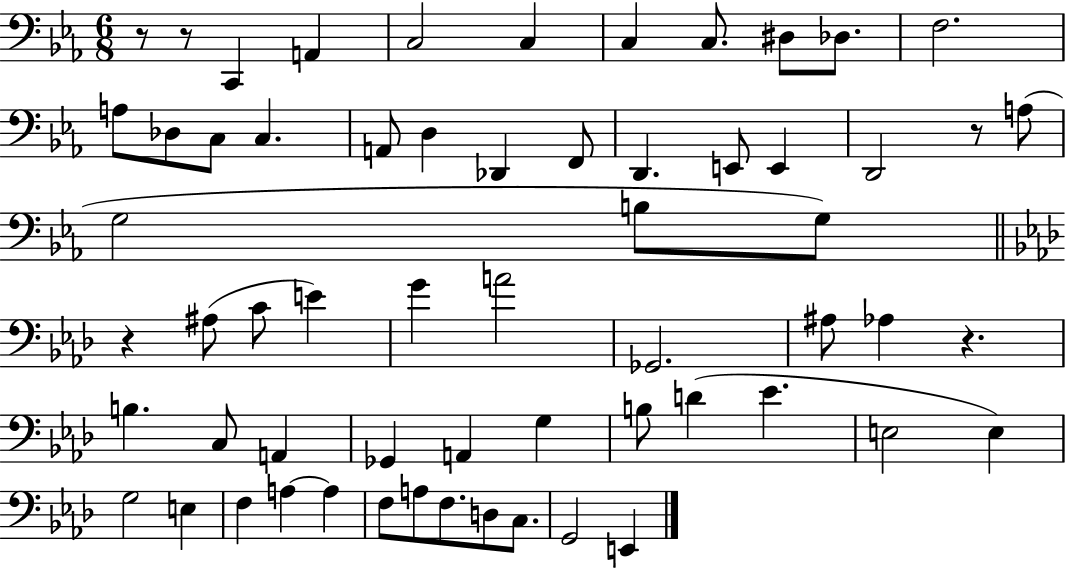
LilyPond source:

{
  \clef bass
  \numericTimeSignature
  \time 6/8
  \key ees \major
  r8 r8 c,4 a,4 | c2 c4 | c4 c8. dis8 des8. | f2. | \break a8 des8 c8 c4. | a,8 d4 des,4 f,8 | d,4. e,8 e,4 | d,2 r8 a8( | \break g2 b8 g8) | \bar "||" \break \key aes \major r4 ais8( c'8 e'4) | g'4 a'2 | ges,2. | ais8 aes4 r4. | \break b4. c8 a,4 | ges,4 a,4 g4 | b8 d'4( ees'4. | e2 e4) | \break g2 e4 | f4 a4~ a4 | f8 a8 f8. d8 c8. | g,2 e,4 | \break \bar "|."
}